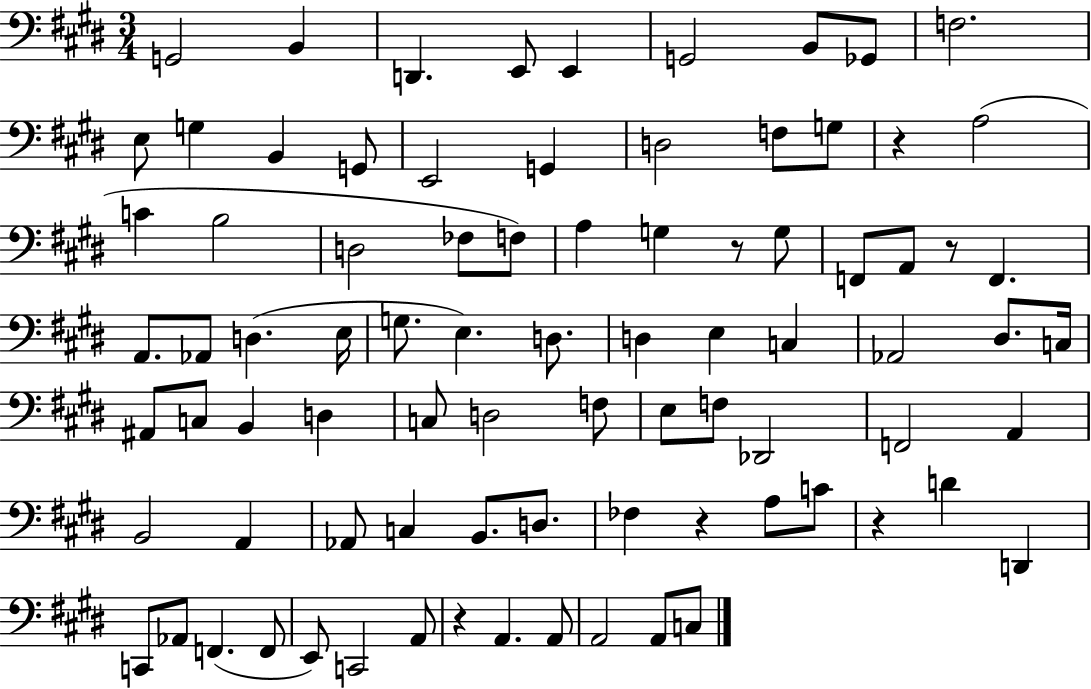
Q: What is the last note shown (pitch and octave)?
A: C3